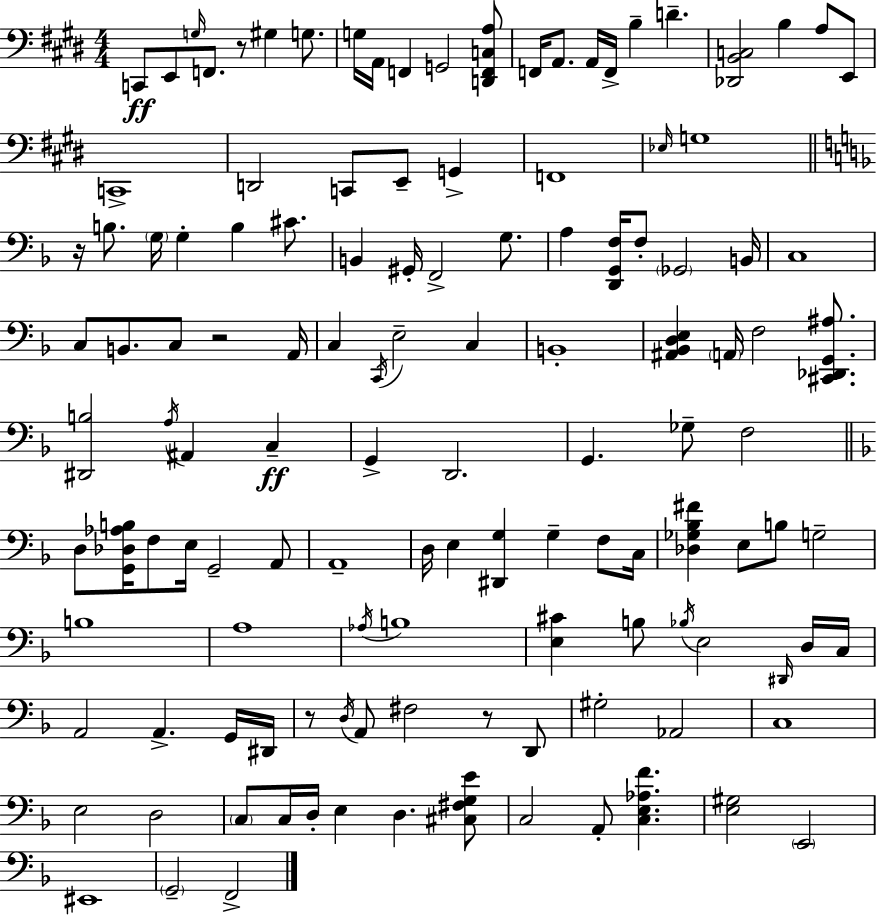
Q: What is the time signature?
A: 4/4